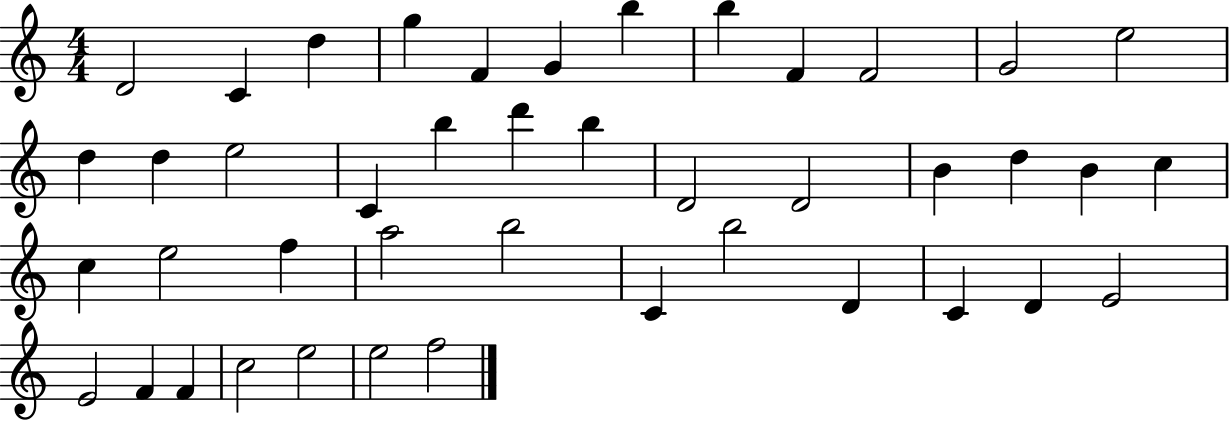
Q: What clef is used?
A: treble